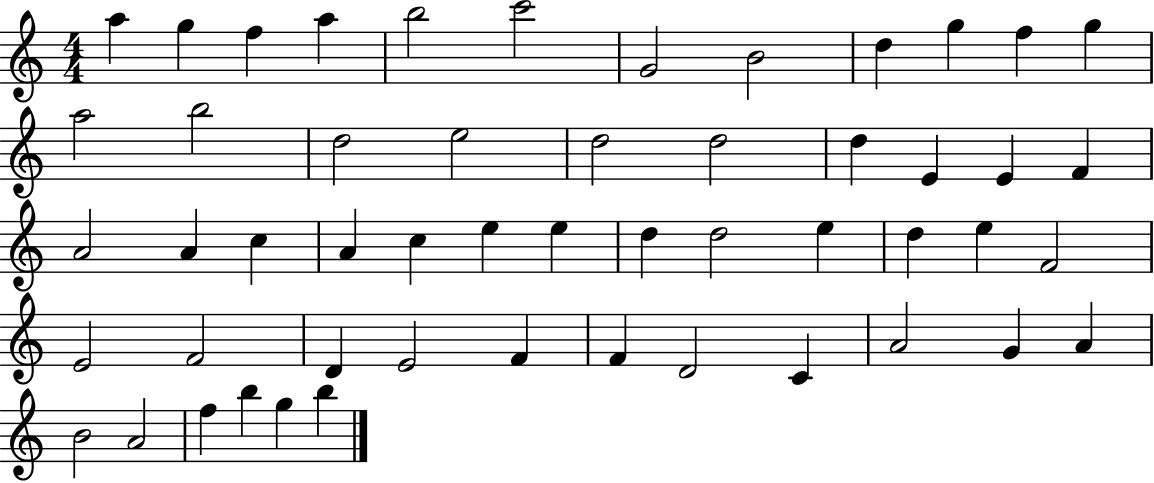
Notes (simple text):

A5/q G5/q F5/q A5/q B5/h C6/h G4/h B4/h D5/q G5/q F5/q G5/q A5/h B5/h D5/h E5/h D5/h D5/h D5/q E4/q E4/q F4/q A4/h A4/q C5/q A4/q C5/q E5/q E5/q D5/q D5/h E5/q D5/q E5/q F4/h E4/h F4/h D4/q E4/h F4/q F4/q D4/h C4/q A4/h G4/q A4/q B4/h A4/h F5/q B5/q G5/q B5/q